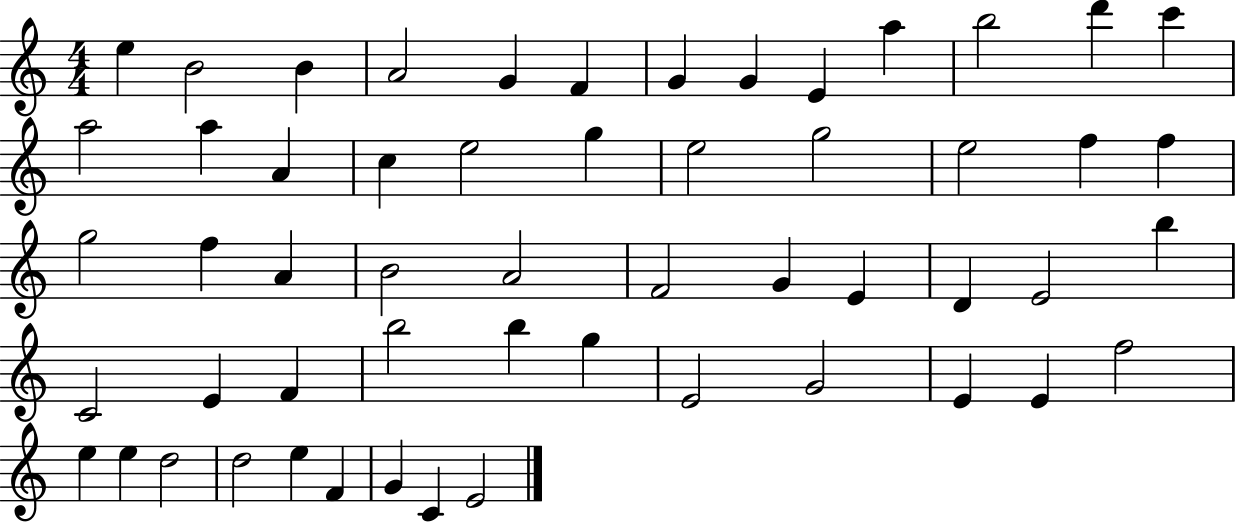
{
  \clef treble
  \numericTimeSignature
  \time 4/4
  \key c \major
  e''4 b'2 b'4 | a'2 g'4 f'4 | g'4 g'4 e'4 a''4 | b''2 d'''4 c'''4 | \break a''2 a''4 a'4 | c''4 e''2 g''4 | e''2 g''2 | e''2 f''4 f''4 | \break g''2 f''4 a'4 | b'2 a'2 | f'2 g'4 e'4 | d'4 e'2 b''4 | \break c'2 e'4 f'4 | b''2 b''4 g''4 | e'2 g'2 | e'4 e'4 f''2 | \break e''4 e''4 d''2 | d''2 e''4 f'4 | g'4 c'4 e'2 | \bar "|."
}